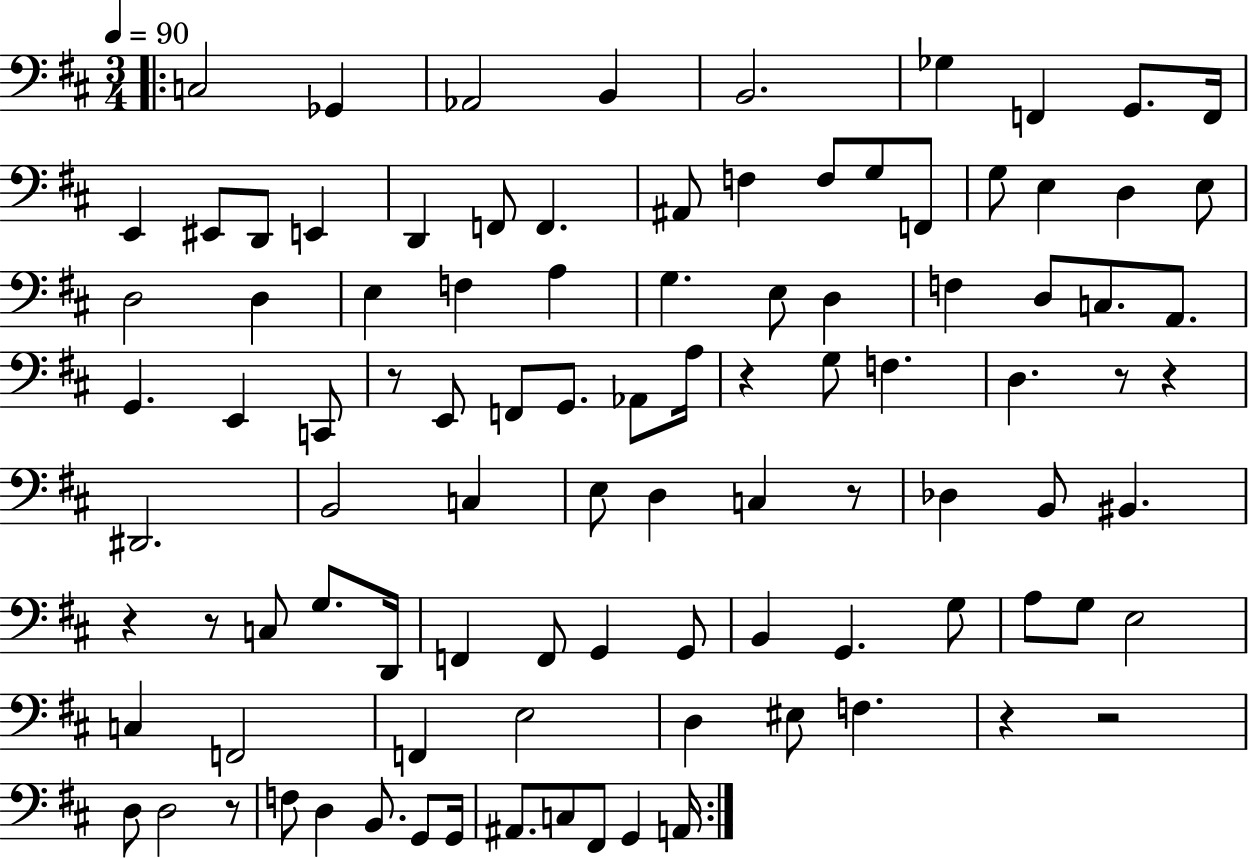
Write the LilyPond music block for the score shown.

{
  \clef bass
  \numericTimeSignature
  \time 3/4
  \key d \major
  \tempo 4 = 90
  \repeat volta 2 { \bar ".|:" c2 ges,4 | aes,2 b,4 | b,2. | ges4 f,4 g,8. f,16 | \break e,4 eis,8 d,8 e,4 | d,4 f,8 f,4. | ais,8 f4 f8 g8 f,8 | g8 e4 d4 e8 | \break d2 d4 | e4 f4 a4 | g4. e8 d4 | f4 d8 c8. a,8. | \break g,4. e,4 c,8 | r8 e,8 f,8 g,8. aes,8 a16 | r4 g8 f4. | d4. r8 r4 | \break dis,2. | b,2 c4 | e8 d4 c4 r8 | des4 b,8 bis,4. | \break r4 r8 c8 g8. d,16 | f,4 f,8 g,4 g,8 | b,4 g,4. g8 | a8 g8 e2 | \break c4 f,2 | f,4 e2 | d4 eis8 f4. | r4 r2 | \break d8 d2 r8 | f8 d4 b,8. g,8 g,16 | ais,8. c8 fis,8 g,4 a,16 | }
}